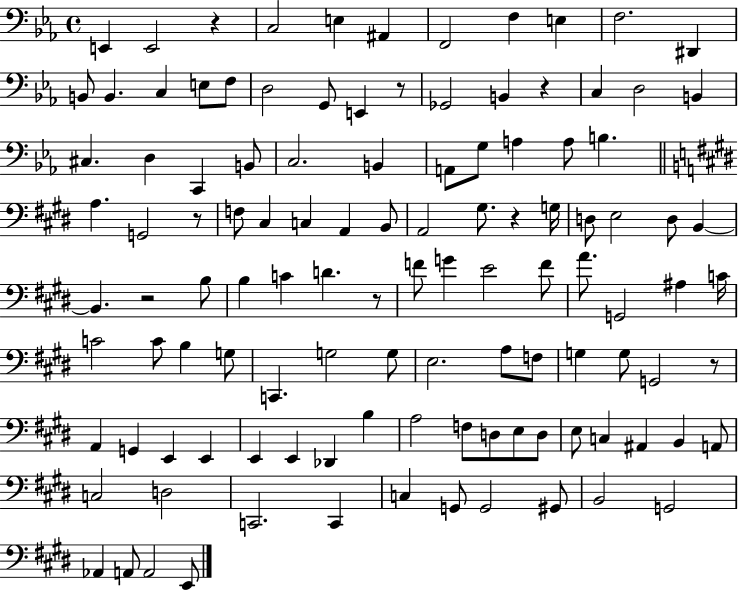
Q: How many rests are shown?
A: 8